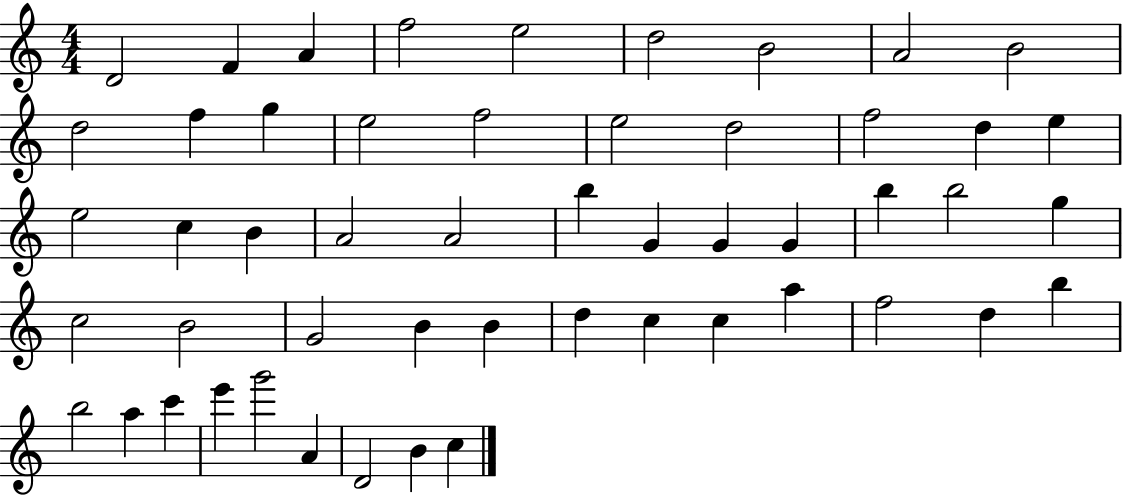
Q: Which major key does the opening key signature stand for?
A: C major